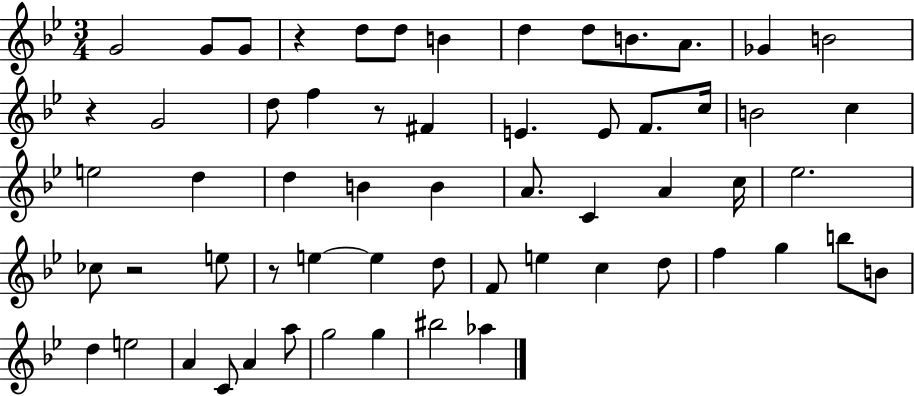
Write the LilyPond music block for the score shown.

{
  \clef treble
  \numericTimeSignature
  \time 3/4
  \key bes \major
  g'2 g'8 g'8 | r4 d''8 d''8 b'4 | d''4 d''8 b'8. a'8. | ges'4 b'2 | \break r4 g'2 | d''8 f''4 r8 fis'4 | e'4. e'8 f'8. c''16 | b'2 c''4 | \break e''2 d''4 | d''4 b'4 b'4 | a'8. c'4 a'4 c''16 | ees''2. | \break ces''8 r2 e''8 | r8 e''4~ e''4 d''8 | f'8 e''4 c''4 d''8 | f''4 g''4 b''8 b'8 | \break d''4 e''2 | a'4 c'8 a'4 a''8 | g''2 g''4 | bis''2 aes''4 | \break \bar "|."
}